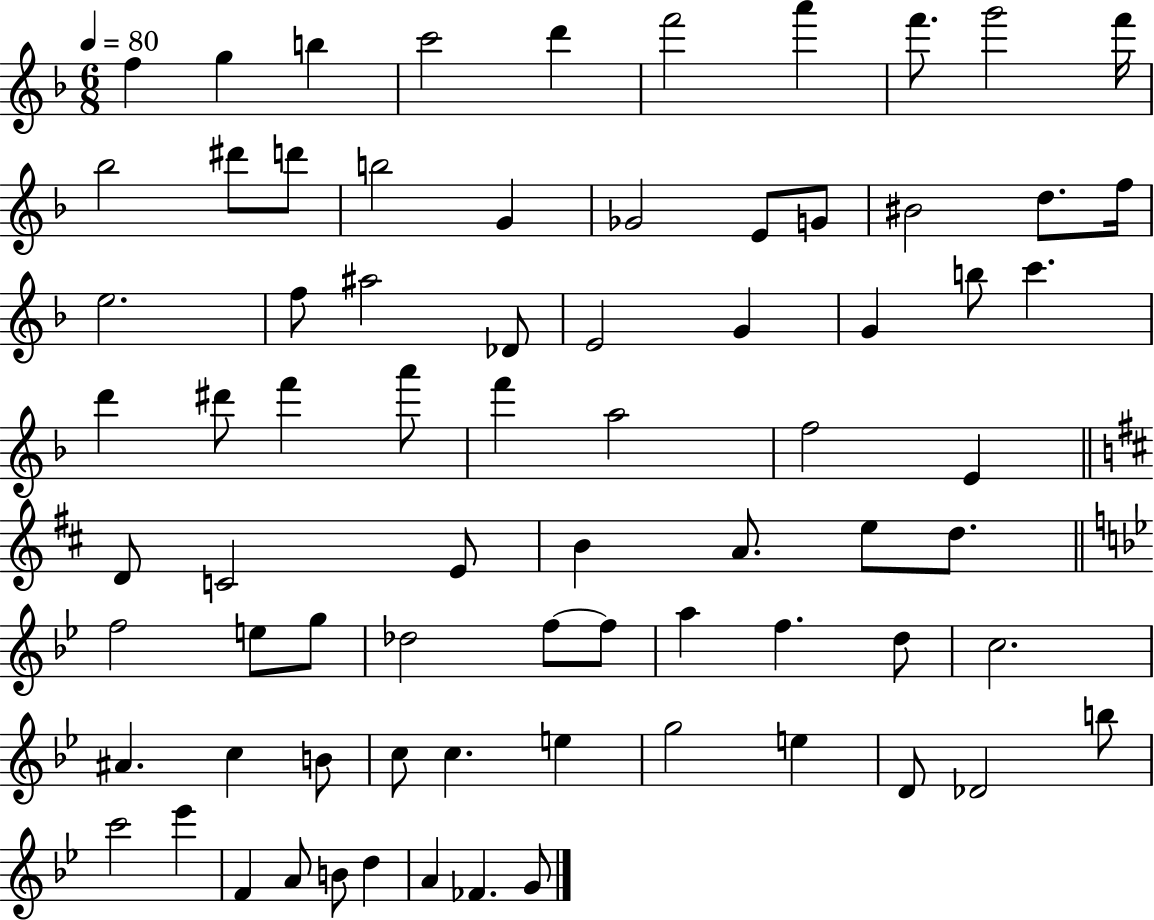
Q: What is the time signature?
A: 6/8